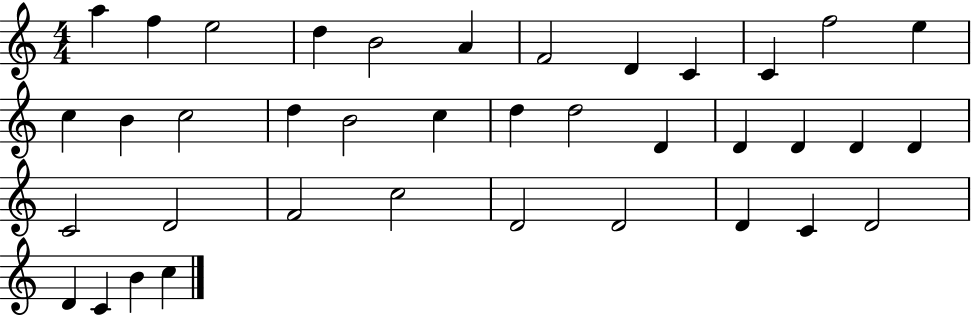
A5/q F5/q E5/h D5/q B4/h A4/q F4/h D4/q C4/q C4/q F5/h E5/q C5/q B4/q C5/h D5/q B4/h C5/q D5/q D5/h D4/q D4/q D4/q D4/q D4/q C4/h D4/h F4/h C5/h D4/h D4/h D4/q C4/q D4/h D4/q C4/q B4/q C5/q